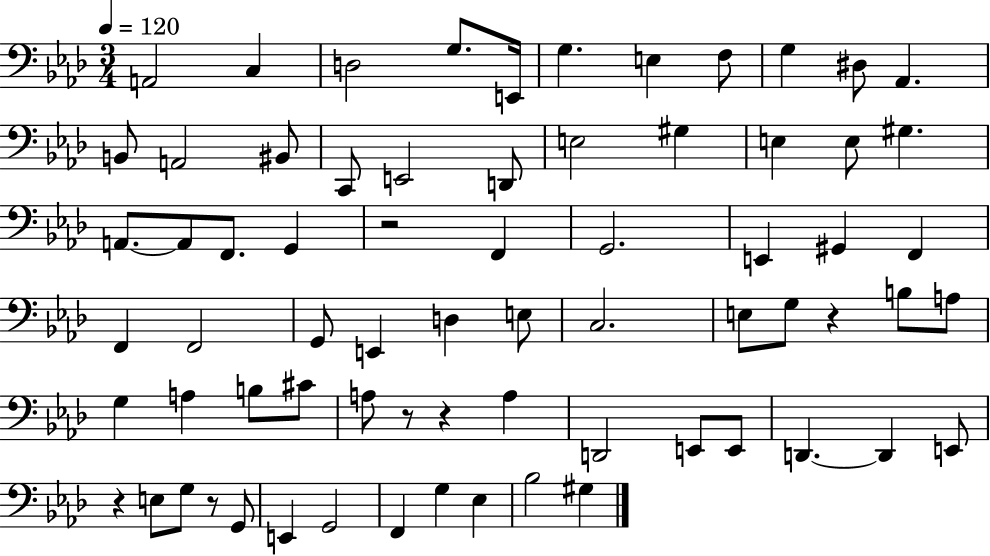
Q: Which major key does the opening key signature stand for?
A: Ab major